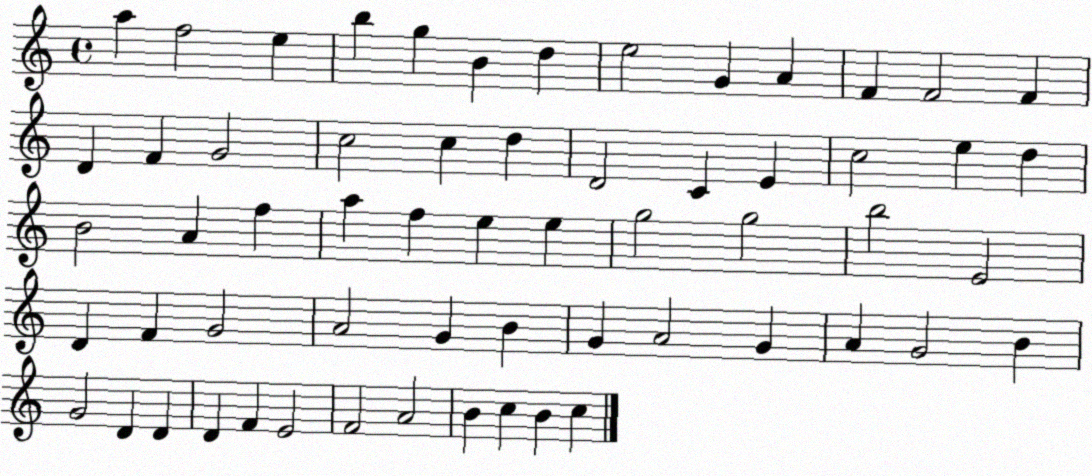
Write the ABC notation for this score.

X:1
T:
M:C
L:1/8
K:C
a2 f4 e2 | b2 g2 B2 d2 | e4 G2 A2 | F2 F4 F2 |
D2 F2 G4 | c4 c2 d2 | D4 C2 E2 | c4 e2 d2 |
B4 A2 f2 | a2 f2 e2 e2 | g4 g4 | b4 E4 |
D2 F2 G4 | A4 G2 B2 | G2 A4 G2 | A2 G4 B2 |
G4 D2 D2 | D2 F2 E4 | F4 A4 | B2 c2 B2 c2 |]